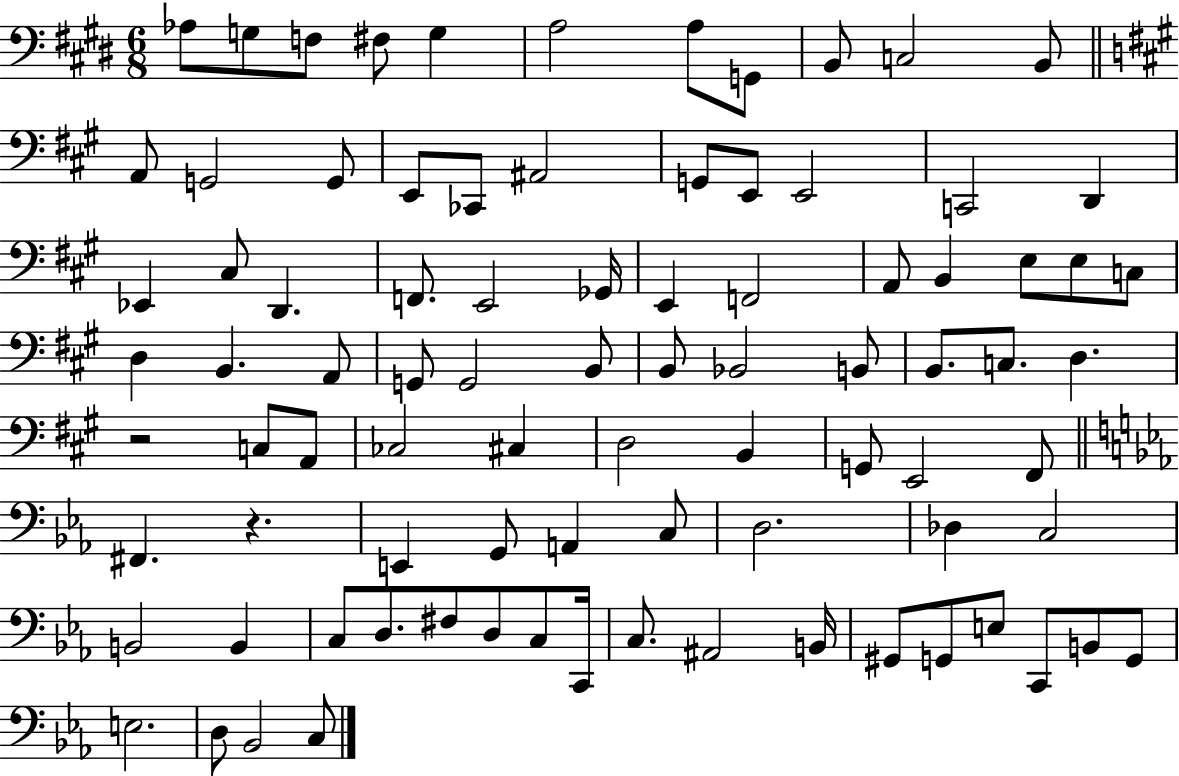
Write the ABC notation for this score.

X:1
T:
M:6/8
L:1/8
K:E clef=bass
_A, =G, =F, ^F, =G,2 | A,4 A, =G,, | B,, =C,4 B,, ||
K:A clef=bass
A,, =G,,4 =G,, | E,, _C,, ^A,,4 | =G,, E,, E,,4 | =C,,4 D,,2 |
_E,,2 C, D,,3 | =F,,3/2 E,,4 _G,,/2 | E,,2 =F,,4 | A,, B,,2 E, E, =C, |
D,2 B,,3 A,, | =G,, =G,,4 B,, | B,, _B,,4 =B,, | B,,3/2 =C,3/2 D,3 |
z4 =C, A,, | _C,4 ^C,2 | D,4 B,,2 | =G,, E,,4 F,, ||
K:Eb clef=bass
^F,,3 z3 | =E,,2 G,, =A,,2 C, | D,6 | _D,2 C,4 |
=B,,4 =B,,2 | C, D,3/2 ^F, D, C, C,,/2 | C,3/2 ^A,,4 =B,,/2 | ^G,, =G,, =E, C,, =B,, =G,, |
=E,6 | D, B,,4 C, |]